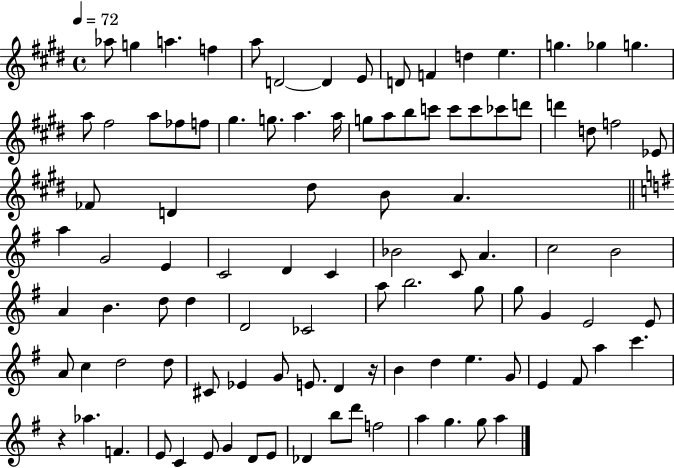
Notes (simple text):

Ab5/e G5/q A5/q. F5/q A5/e D4/h D4/q E4/e D4/e F4/q D5/q E5/q. G5/q. Gb5/q G5/q. A5/e F#5/h A5/e Fb5/e F5/e G#5/q. G5/e. A5/q. A5/s G5/e A5/e B5/e C6/e C6/e C6/e Cb6/e D6/e D6/q D5/e F5/h Eb4/e Fb4/e D4/q D#5/e B4/e A4/q. A5/q G4/h E4/q C4/h D4/q C4/q Bb4/h C4/e A4/q. C5/h B4/h A4/q B4/q. D5/e D5/q D4/h Cb4/h A5/e B5/h. G5/e G5/e G4/q E4/h E4/e A4/e C5/q D5/h D5/e C#4/e Eb4/q G4/e E4/e. D4/q R/s B4/q D5/q E5/q. G4/e E4/q F#4/e A5/q C6/q. R/q Ab5/q. F4/q. E4/e C4/q E4/e G4/q D4/e E4/e Db4/q B5/e D6/e F5/h A5/q G5/q. G5/e A5/q